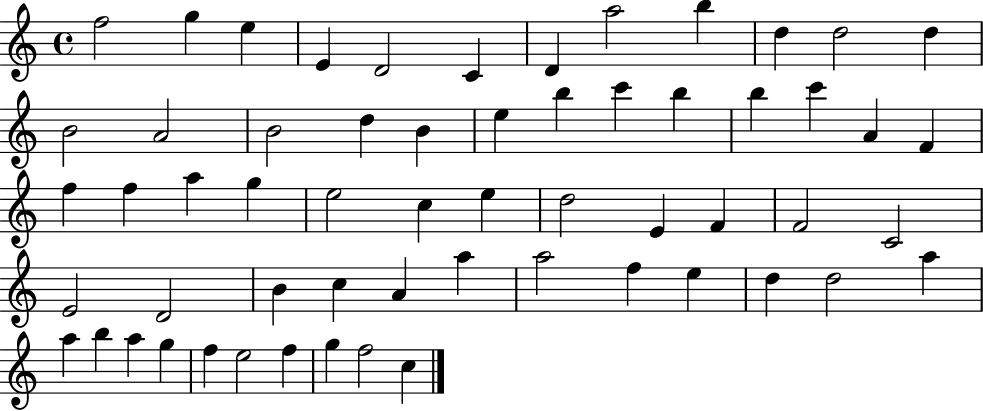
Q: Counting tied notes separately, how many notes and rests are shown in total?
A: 59